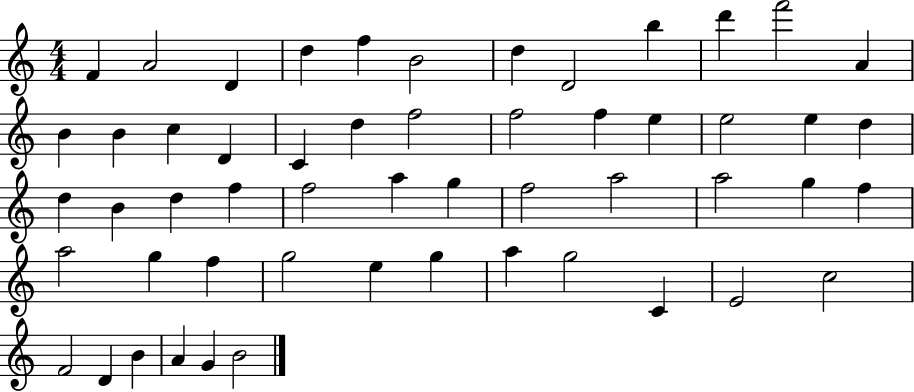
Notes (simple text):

F4/q A4/h D4/q D5/q F5/q B4/h D5/q D4/h B5/q D6/q F6/h A4/q B4/q B4/q C5/q D4/q C4/q D5/q F5/h F5/h F5/q E5/q E5/h E5/q D5/q D5/q B4/q D5/q F5/q F5/h A5/q G5/q F5/h A5/h A5/h G5/q F5/q A5/h G5/q F5/q G5/h E5/q G5/q A5/q G5/h C4/q E4/h C5/h F4/h D4/q B4/q A4/q G4/q B4/h